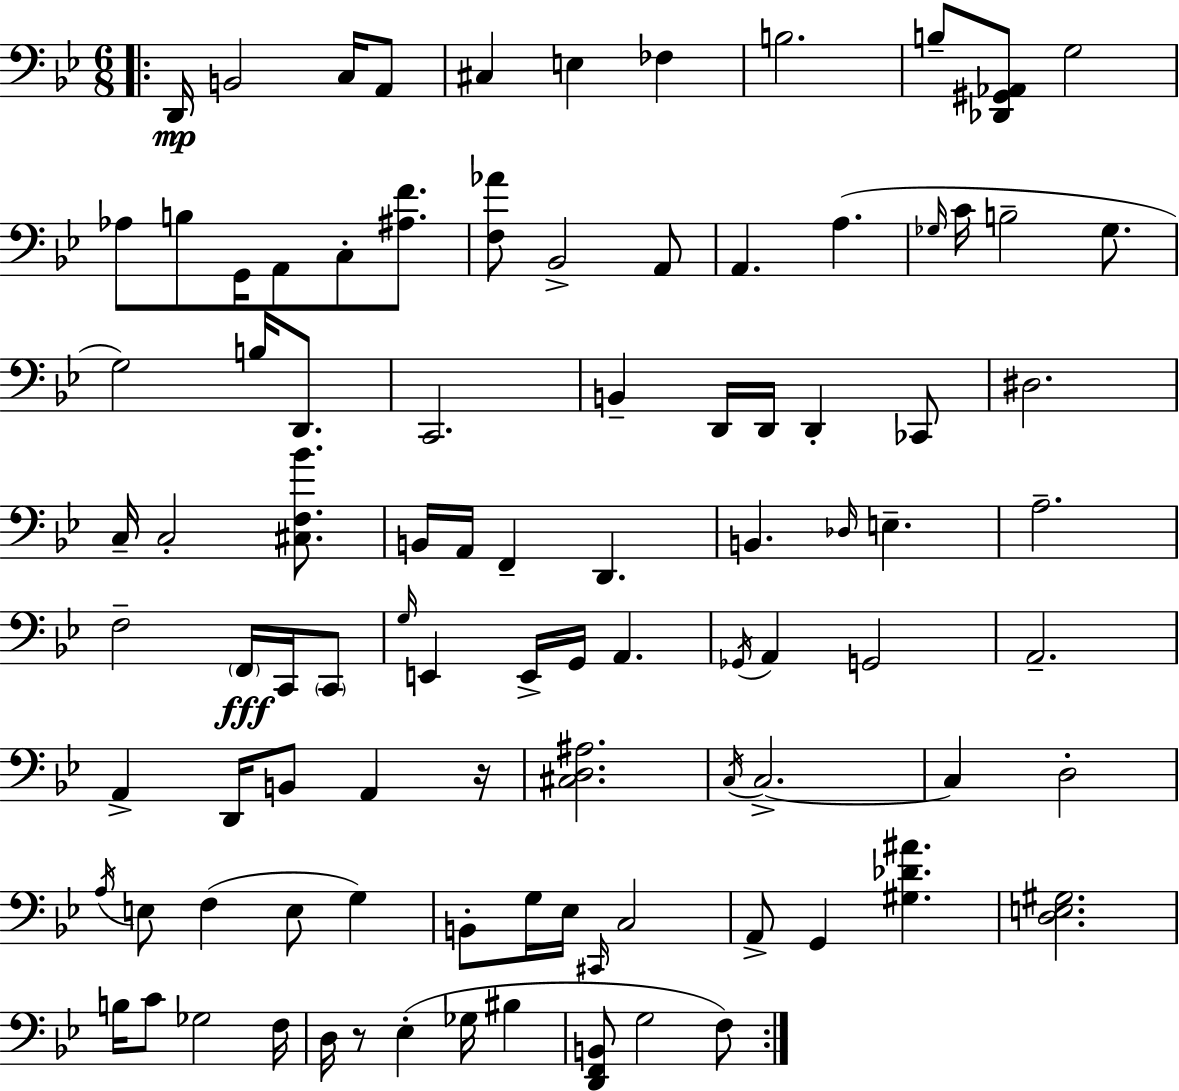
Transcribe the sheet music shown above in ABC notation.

X:1
T:
M:6/8
L:1/8
K:Bb clef=bass
|: !mp!D,,/2 =B,,4 C,/2 A,, | ^C,2 =E,2 _F,2 | =B,6 | !tenuto!=B, [_D,,^G,,_A,,] =G,4 |
_A, =B, G,,/2 =A,, .C, [^A,F]3/2 | [F,_A] !accent!B,,4 =A,, | A,,3 (A,3 | {_G,/2} C/2 !tenuto!=B,4 _G,3/2 |
G,4) =B,/2 D,,3/2 | C,,6 | !tenuto!=B,,2 D,,/2 D,,/2 .D,,2 _C,, | ^D,6 |
!tenuto!C,/2 .C,4 [^C,F,B]3/2 | =B,,/2 A,,/2 !tenuto!F,,2 D,,3 | =B,,3 {_D,/2} !tenuto!=E,3 | !tenuto!A,6 |
!tenuto!F,4 !fff!F,,/2 C,,/2 C,, | {G,/2} =E,,2 !accent!=E,,/2 G,,/2 A,,3 | {/_G,,/2} A,,2 =G,,4 | !tenuto!A,,6 |
!accent!A,,2 D,,/2 =B,, A,,2 z/2 | [^C,D,^A,]6 | {/C,/2} !accent!C,6- | C,2 .D,4 |
{/A,/2} =E, (F,2 =E, G,2) | .=B,, G,/2 E,/2 {^C,,/2} =C,4 | !accent!A,, G,,2 [^G,_D^A]3 | [D,=E,^G,]6 |
=B,/2 C _G,4 F,/2 | D,/2 z (.E,2 _G,/2 ^B,2 | [D,,F,,=B,,] G,4 F,) :|